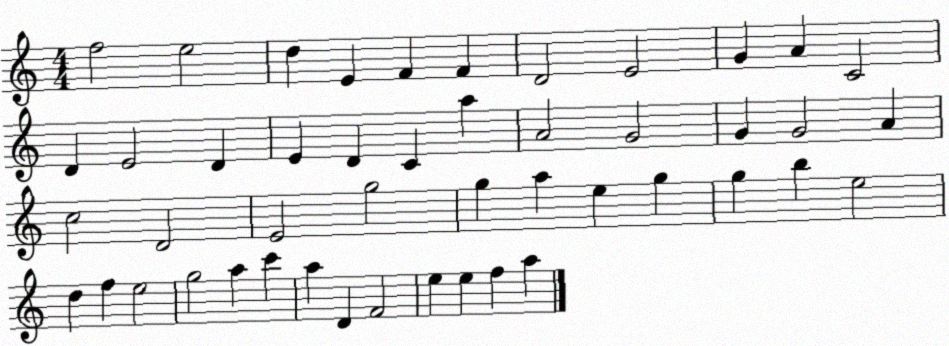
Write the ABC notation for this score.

X:1
T:
M:4/4
L:1/8
K:C
f4 e4 | d2 E2 F2 F2 | D4 E4 | G2 A2 C4 |
D2 E4 D2 | E2 D2 C2 a2 | A4 G4 | G2 G4 A2 |
c4 D4 | E4 g4 | g2 a2 e2 g2 | g2 b2 e4 |
d2 f2 e4 | g4 a2 c'2 | a2 D2 F4 | e2 e2 f2 a2 |]